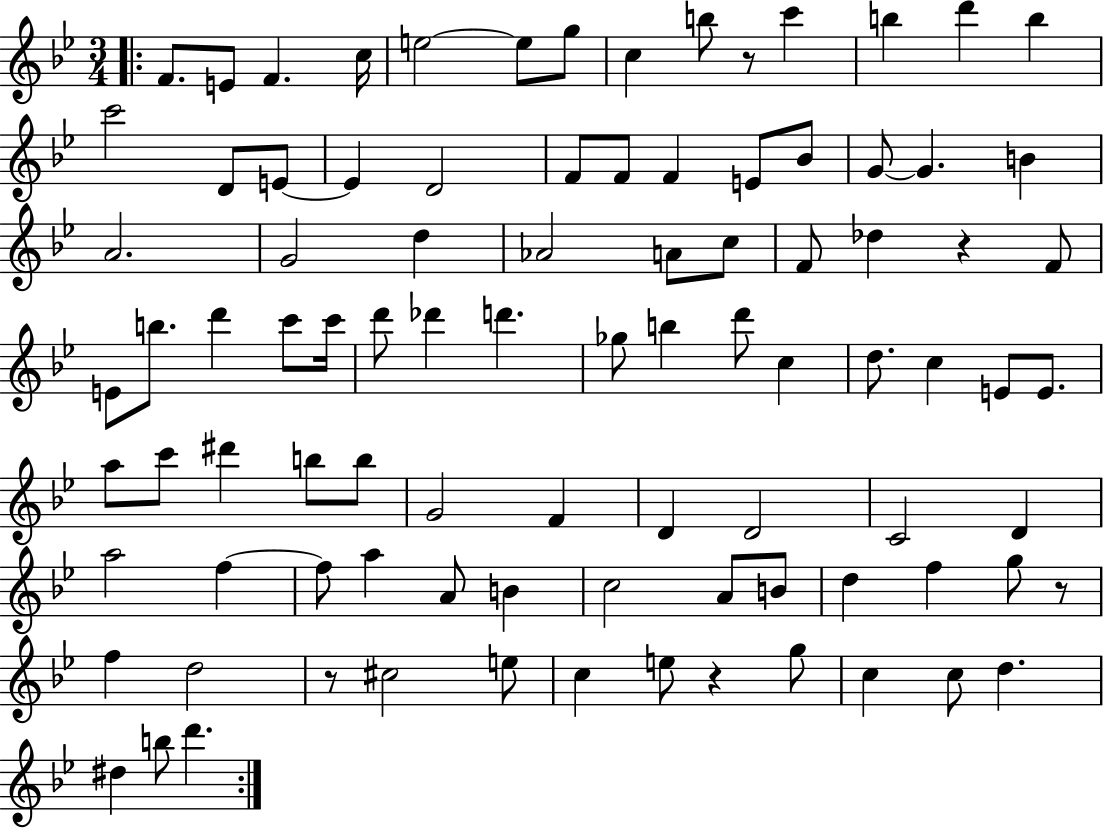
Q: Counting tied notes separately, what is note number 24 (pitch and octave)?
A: G4